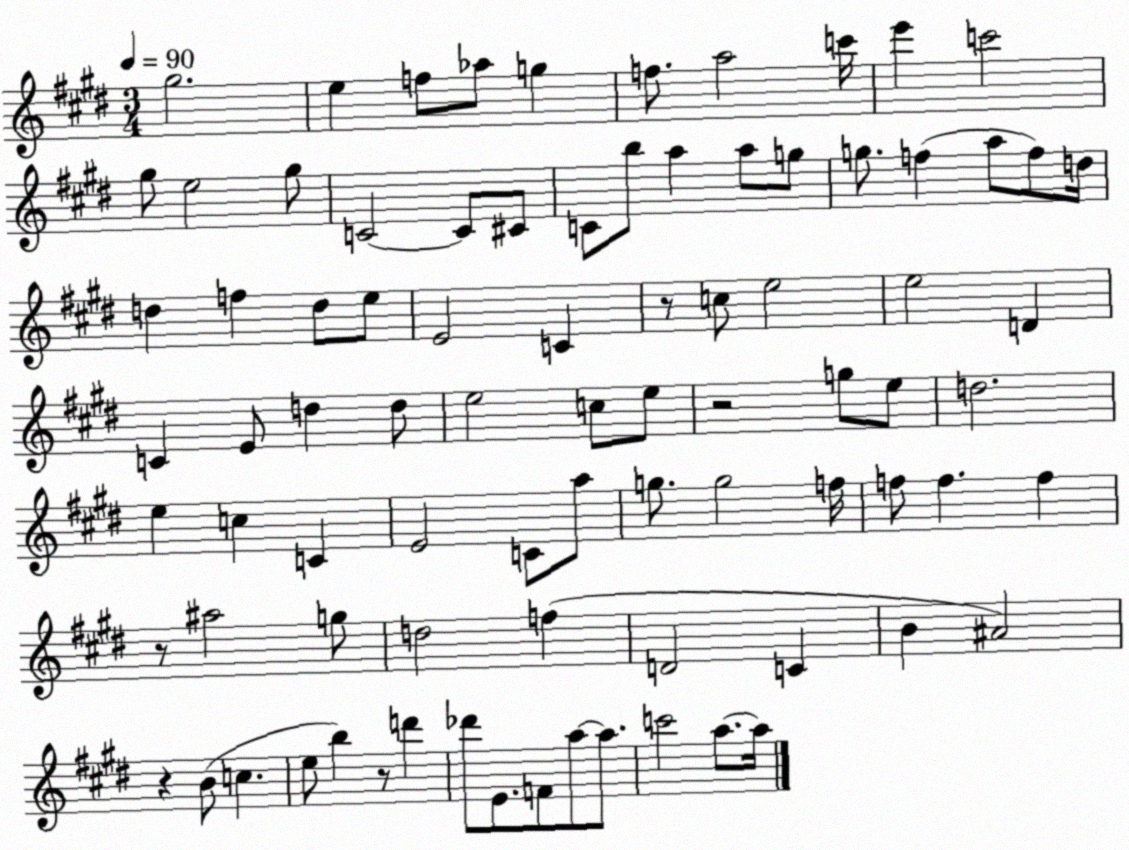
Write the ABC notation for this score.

X:1
T:
M:3/4
L:1/8
Q:1/4=90
K:E
g6 | e2 =f _a =g2 | =f3/2 a4 =c'/2 | e'2 =c'4 |
g e4 g | =C4- =C ^C | =C b a2 a =g | =g3/2 (=f2 a =f) =d/2 |
=d2 =f2 =d e | E4 =C2 | z =c e4 | e4 =D2 |
=C2 E =d2 =d | e4 =c e | z4 =g e | =d6 |
e2 =c2 =C2 | E4 =C a | =g3/2 =g4 =f/2 | =f =f3 =f2 |
z ^a4 =g | =d4 (=f2 | =D4 =C2 | B2 ^A4) |
z2 (B =c3 | e b2) z =d'2 | _d' E3/2 =F a- a3/2 | =c'4 a3/2- a/2 |]